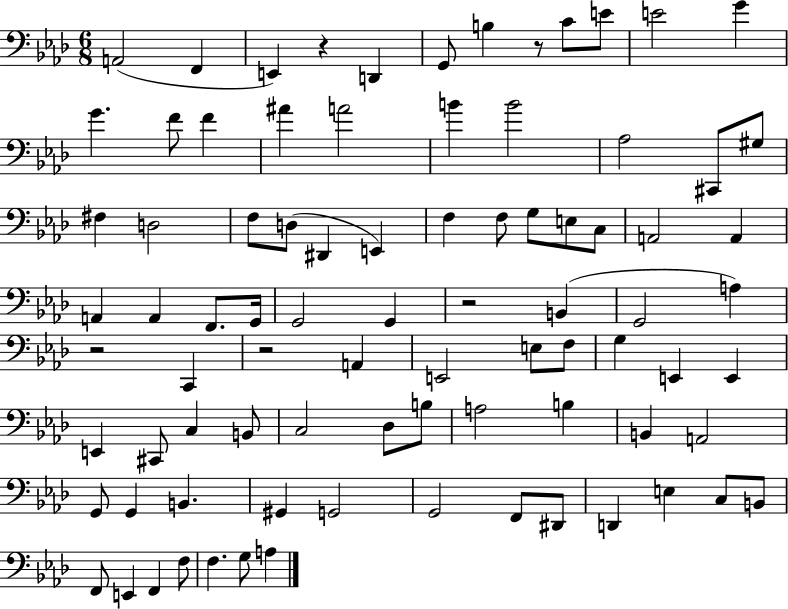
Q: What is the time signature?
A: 6/8